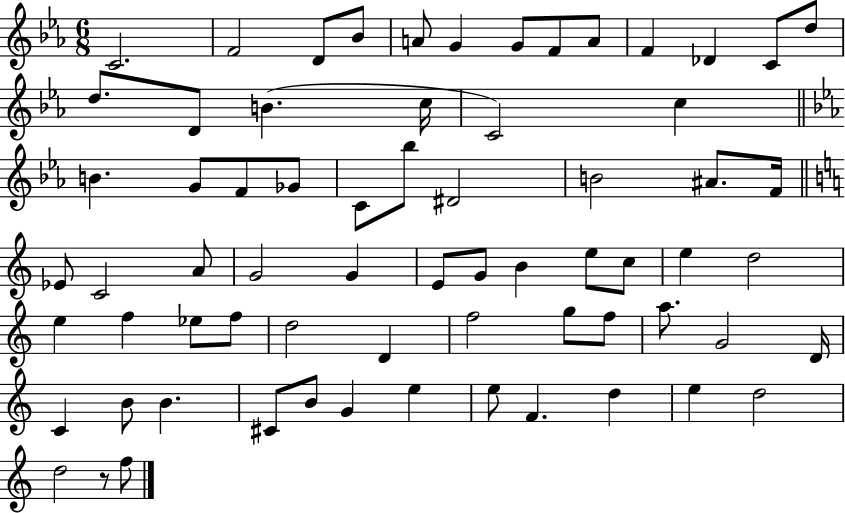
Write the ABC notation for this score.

X:1
T:
M:6/8
L:1/8
K:Eb
C6 | F4 D B | =A G2 G F =A | F2 _D2 C =d |
d3/2 D (=B3 c/2 | C4) c2 ||
K:Cm
=B3 G F _G | C b ^D4 | =B4 ^A3/2 F/2 ||
K:Am
_E C4 A | G4 G2 | E G B2 e c | e2 d4 |
e2 f2 _e f | d4 D2 | f4 g f | a3/2 G4 D/2 |
C2 B B3 | ^C B G2 e2 | e F3 d2 | e2 d4 |
d4 z f |]